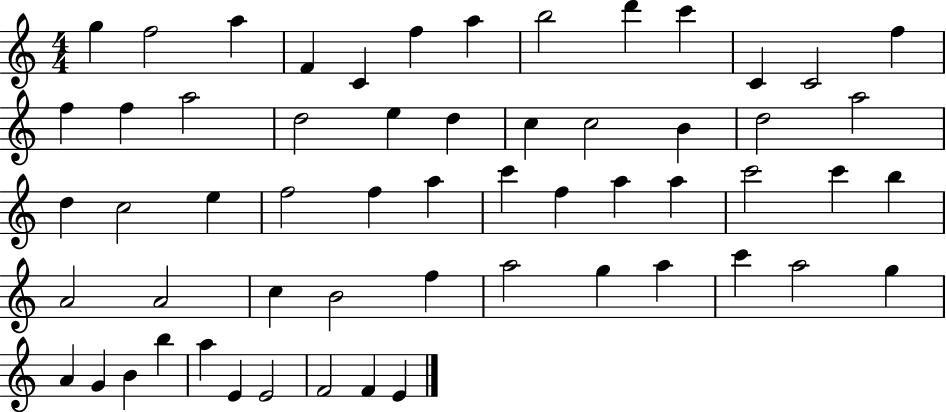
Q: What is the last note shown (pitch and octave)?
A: E4